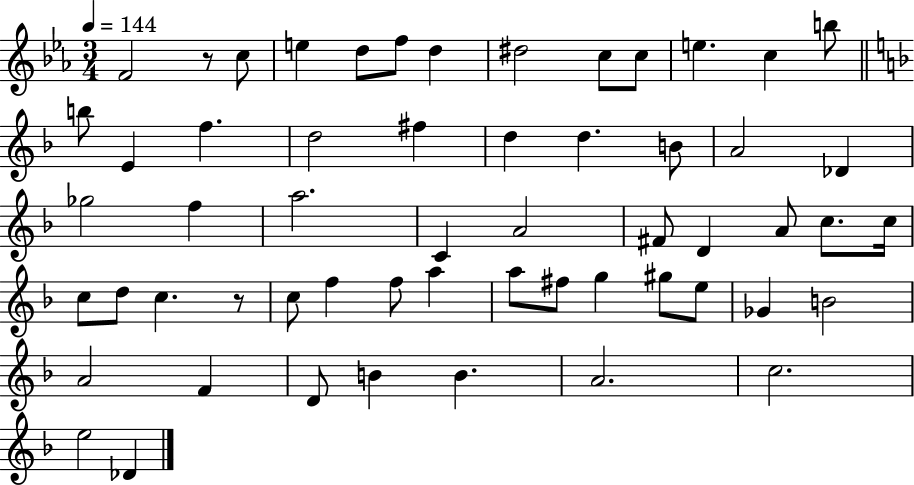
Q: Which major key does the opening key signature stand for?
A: Eb major